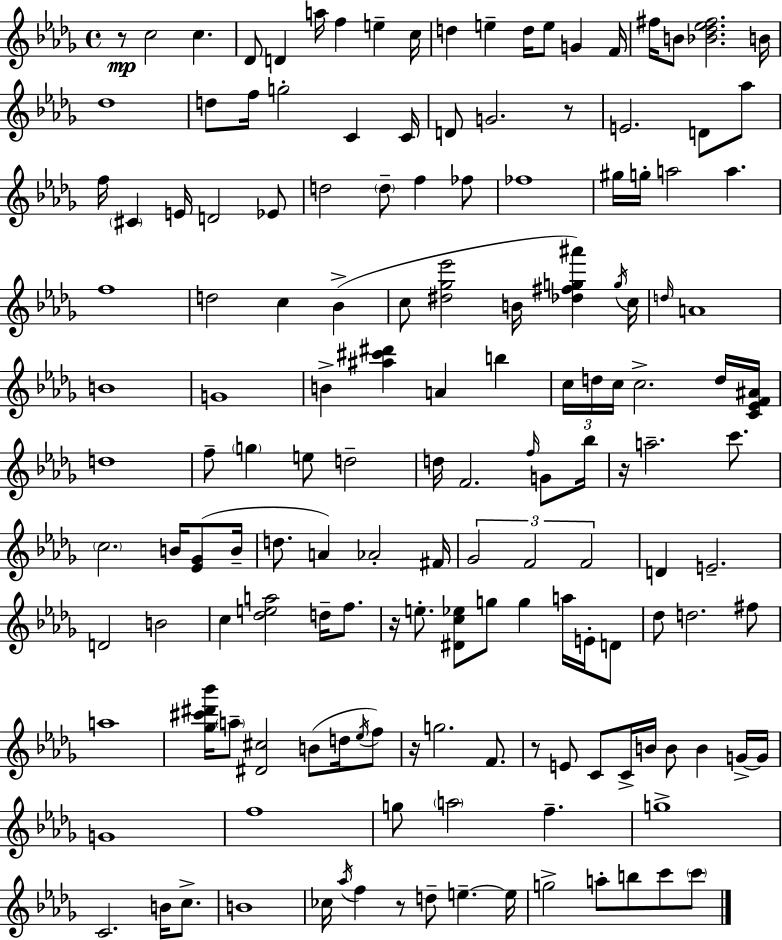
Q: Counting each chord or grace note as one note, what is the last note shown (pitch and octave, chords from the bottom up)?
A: C6